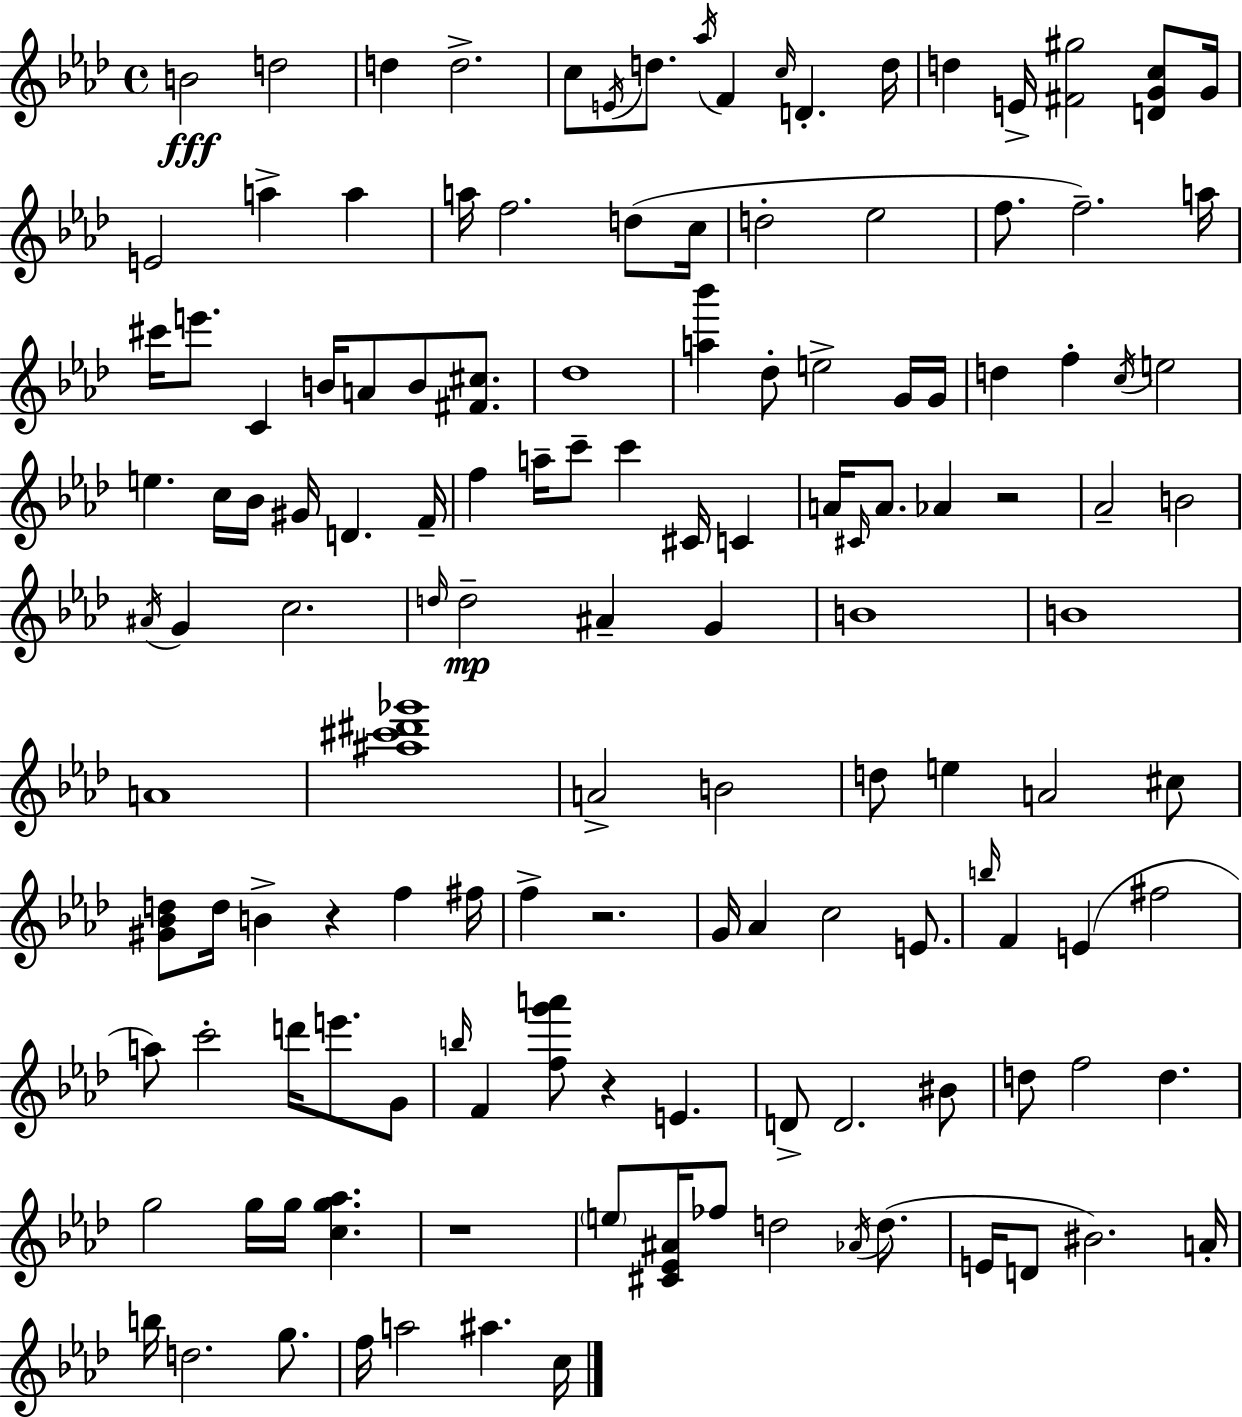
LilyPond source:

{
  \clef treble
  \time 4/4
  \defaultTimeSignature
  \key f \minor
  b'2\fff d''2 | d''4 d''2.-> | c''8 \acciaccatura { e'16 } d''8. \acciaccatura { aes''16 } f'4 \grace { c''16 } d'4.-. d''16 | d''4 e'16-> <fis' gis''>2 <d' g' c''>8 g'16 | \break e'2 a''4-> a''4 | a''16 f''2. d''8( c''16 | d''2-. ees''2 | f''8. f''2.--) a''16 | \break cis'''16 e'''8. c'4 b'16 a'8 b'8 <fis' cis''>8. | des''1 | <a'' bes'''>4 des''8-. e''2-> g'16 g'16 | d''4 f''4-. \acciaccatura { c''16 } e''2 | \break e''4. c''16 bes'16 gis'16 d'4. f'16-- | f''4 a''16-- c'''8-- c'''4 cis'16 c'4 | a'16 \grace { cis'16 } a'8. aes'4 r2 | aes'2-- b'2 | \break \acciaccatura { ais'16 } g'4 c''2. | \grace { d''16 }\mp d''2-- ais'4-- g'4 | b'1 | b'1 | \break a'1 | <ais'' cis''' dis''' ges'''>1 | a'2-> b'2 | d''8 e''4 a'2 cis''8 | \break <gis' bes' d''>8 d''16 b'4-> r4 f''4 fis''16 | f''4-> r2. | g'16 aes'4 c''2 e'8. | \grace { b''16 } f'4 e'4( fis''2 | \break a''8) c'''2-. d'''16 e'''8. g'8 | \grace { b''16 } f'4 <f'' g''' a'''>8 r4 e'4. | d'8-> d'2. bis'8 | d''8 f''2 d''4. | \break g''2 g''16 g''16 <c'' g'' aes''>4. | r1 | \parenthesize e''8 <cis' ees' ais'>16 fes''8 d''2 \acciaccatura { aes'16 } d''8.( | e'16 d'8 bis'2.) a'16-. | \break b''16 d''2. g''8. | f''16 a''2 ais''4. c''16 | \bar "|."
}